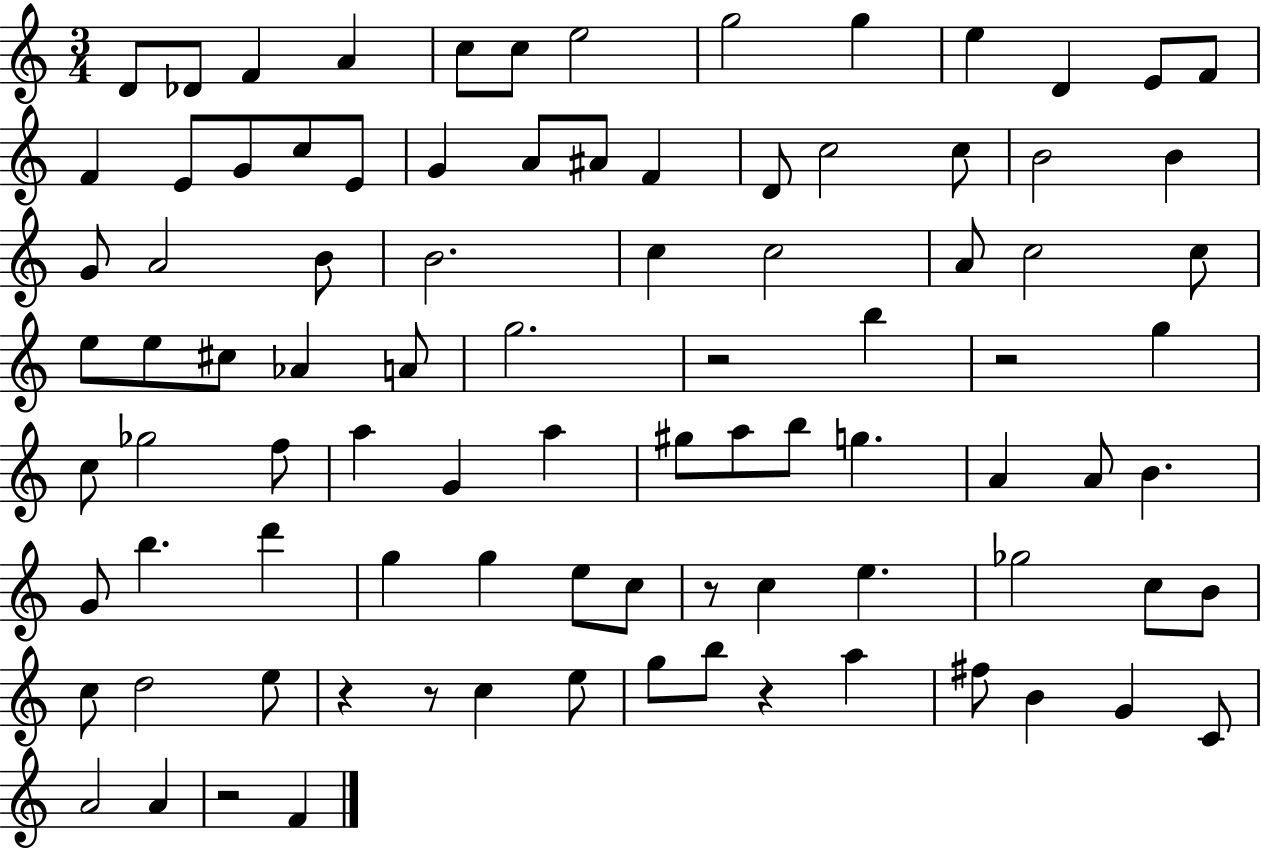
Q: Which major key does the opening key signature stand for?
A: C major